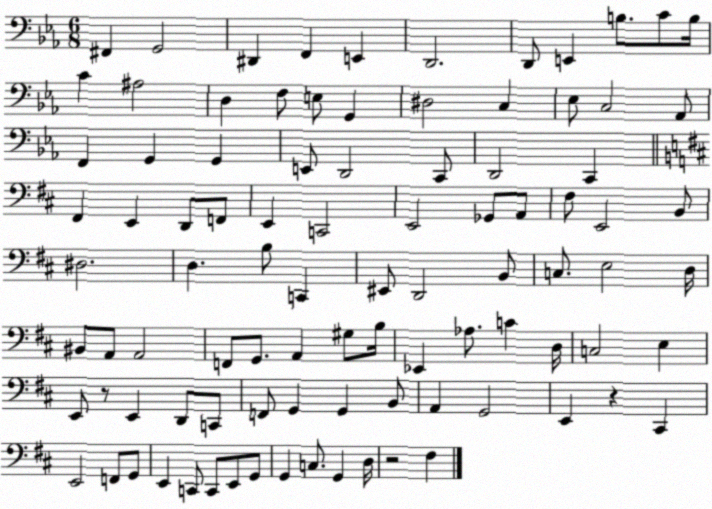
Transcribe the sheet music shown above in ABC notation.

X:1
T:
M:6/8
L:1/8
K:Eb clef=bass
^F,,2 G,,4 | ^D,,2 F,,2 =E,,2 | D,,6 | D,, =E,,2 =B,3/2 C =B,/2 |
C2 ^A,4 | D,2 F, =E, G,,2 | ^D,4 C,2 | E, C,4 A,, |
F,,2 G,,2 G,,2 | =E,, D,,4 C,, | D,,4 C,,2 ||
K:D clef=bass
F,,2 E,,2 D,, =F,, | E,,2 =C,,4 | E,,4 _G,, A,, | F, E,,4 B,, |
^D,6 | D,3 B, =C,,2 | ^E,, D,,4 B,, | =C,3/2 E,4 D,/2 |
^B,, A,, A,,4 | =F,, G,,3/2 A,,2 ^G, B,/2 | _E,,2 _A,3/2 =C2 D,/2 | =C,4 E,2 |
E,, z E,,2 D,, =C,, | =F,, G,,2 G,,2 B,, | A,,2 G,,4 | E,,2 z2 C,,2 |
E,,4 =F,, G,, | E,,2 =C,, =C,, E,, G,, | G,,2 =C,3/2 G,,2 D,/2 | z4 F,2 |]